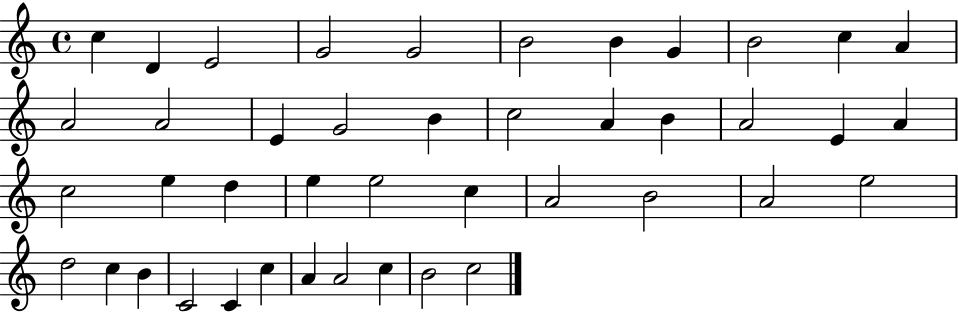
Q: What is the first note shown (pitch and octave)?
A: C5